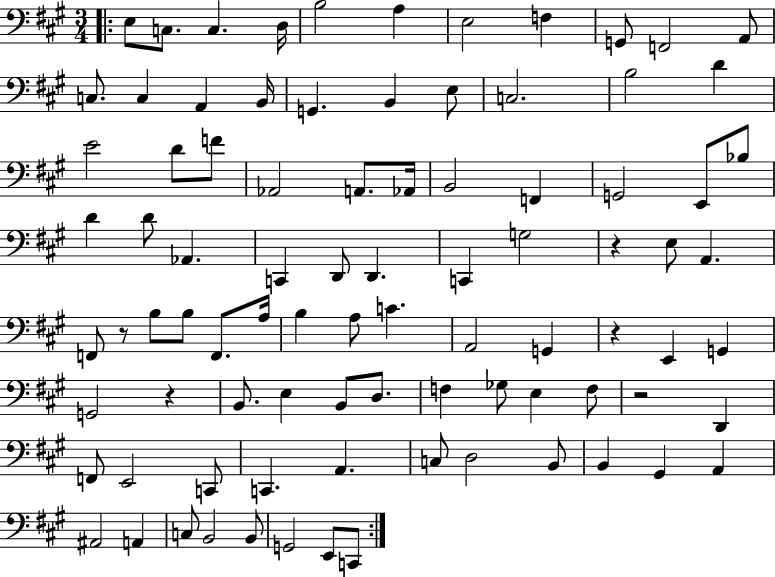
{
  \clef bass
  \numericTimeSignature
  \time 3/4
  \key a \major
  \repeat volta 2 { \bar ".|:" e8 c8. c4. d16 | b2 a4 | e2 f4 | g,8 f,2 a,8 | \break c8. c4 a,4 b,16 | g,4. b,4 e8 | c2. | b2 d'4 | \break e'2 d'8 f'8 | aes,2 a,8. aes,16 | b,2 f,4 | g,2 e,8 bes8 | \break d'4 d'8 aes,4. | c,4 d,8 d,4. | c,4 g2 | r4 e8 a,4. | \break f,8 r8 b8 b8 f,8. a16 | b4 a8 c'4. | a,2 g,4 | r4 e,4 g,4 | \break g,2 r4 | b,8. e4 b,8 d8. | f4 ges8 e4 f8 | r2 d,4 | \break f,8 e,2 c,8 | c,4. a,4. | c8 d2 b,8 | b,4 gis,4 a,4 | \break ais,2 a,4 | c8 b,2 b,8 | g,2 e,8 c,8 | }
}